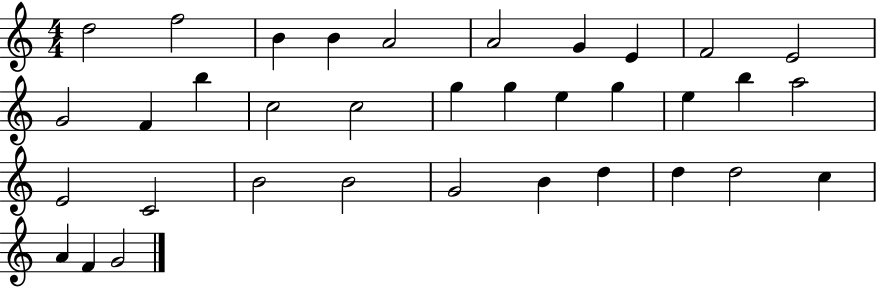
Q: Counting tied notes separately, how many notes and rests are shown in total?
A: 35